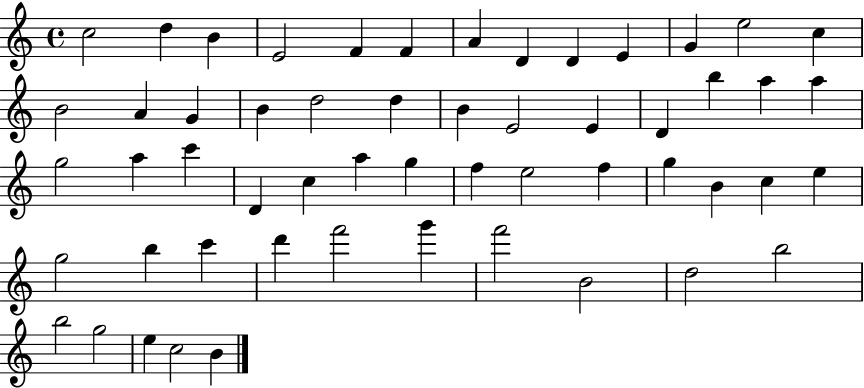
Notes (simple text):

C5/h D5/q B4/q E4/h F4/q F4/q A4/q D4/q D4/q E4/q G4/q E5/h C5/q B4/h A4/q G4/q B4/q D5/h D5/q B4/q E4/h E4/q D4/q B5/q A5/q A5/q G5/h A5/q C6/q D4/q C5/q A5/q G5/q F5/q E5/h F5/q G5/q B4/q C5/q E5/q G5/h B5/q C6/q D6/q F6/h G6/q F6/h B4/h D5/h B5/h B5/h G5/h E5/q C5/h B4/q